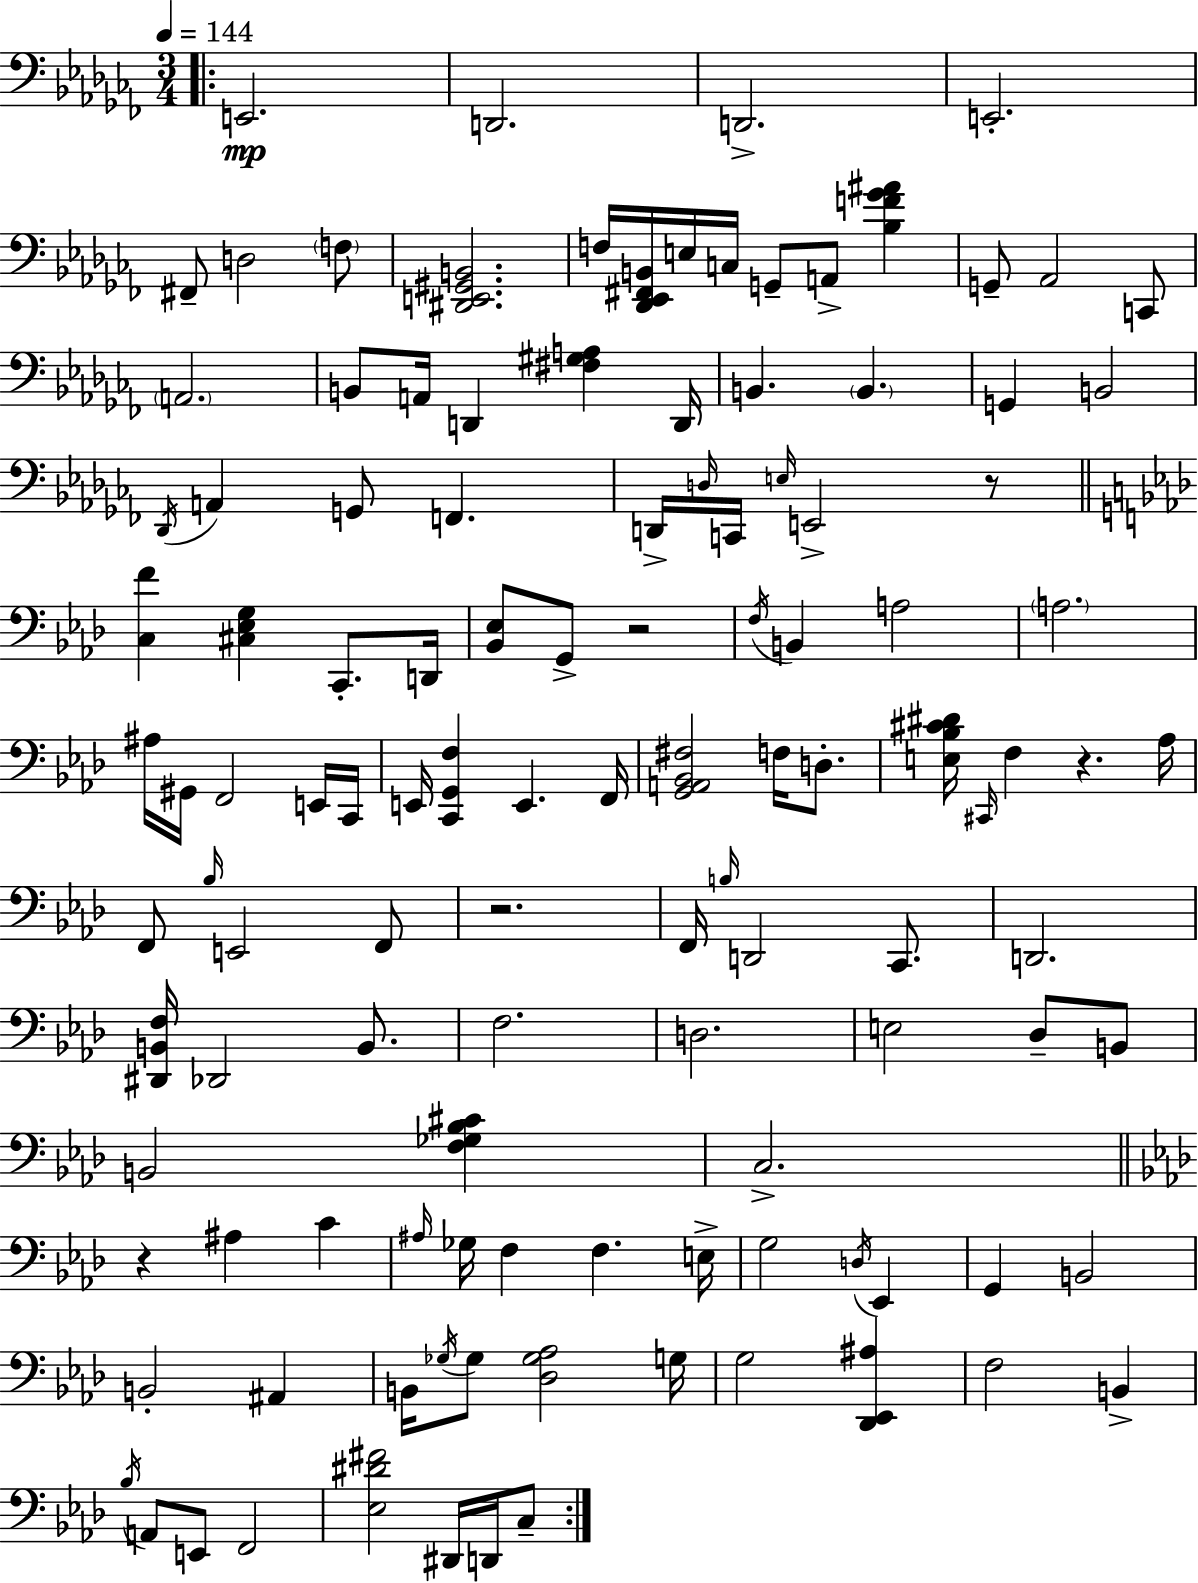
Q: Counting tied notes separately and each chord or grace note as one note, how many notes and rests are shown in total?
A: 119